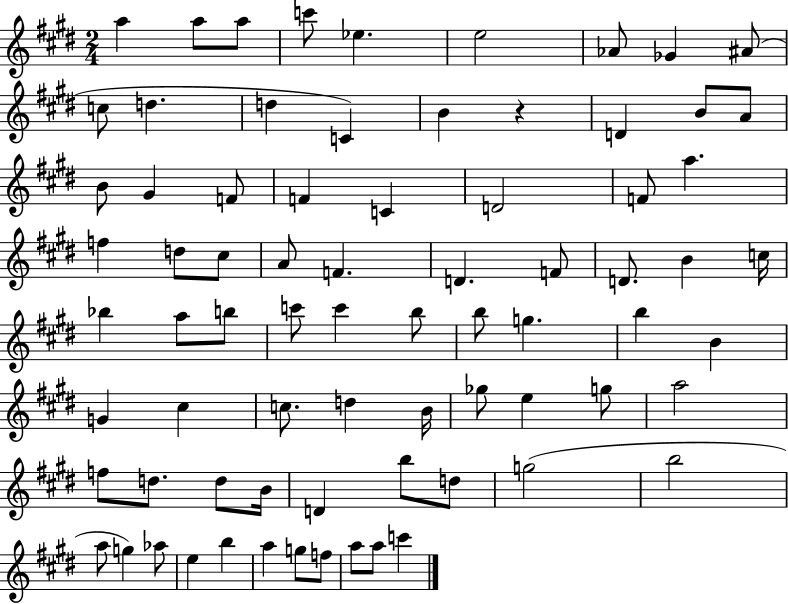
{
  \clef treble
  \numericTimeSignature
  \time 2/4
  \key e \major
  a''4 a''8 a''8 | c'''8 ees''4. | e''2 | aes'8 ges'4 ais'8( | \break c''8 d''4. | d''4 c'4) | b'4 r4 | d'4 b'8 a'8 | \break b'8 gis'4 f'8 | f'4 c'4 | d'2 | f'8 a''4. | \break f''4 d''8 cis''8 | a'8 f'4. | d'4. f'8 | d'8. b'4 c''16 | \break bes''4 a''8 b''8 | c'''8 c'''4 b''8 | b''8 g''4. | b''4 b'4 | \break g'4 cis''4 | c''8. d''4 b'16 | ges''8 e''4 g''8 | a''2 | \break f''8 d''8. d''8 b'16 | d'4 b''8 d''8 | g''2( | b''2 | \break a''8 g''4) aes''8 | e''4 b''4 | a''4 g''8 f''8 | a''8 a''8 c'''4 | \break \bar "|."
}